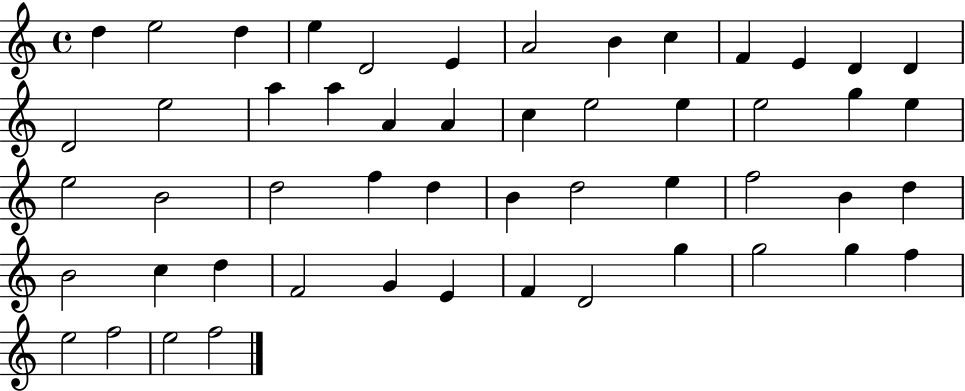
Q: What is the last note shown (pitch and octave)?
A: F5